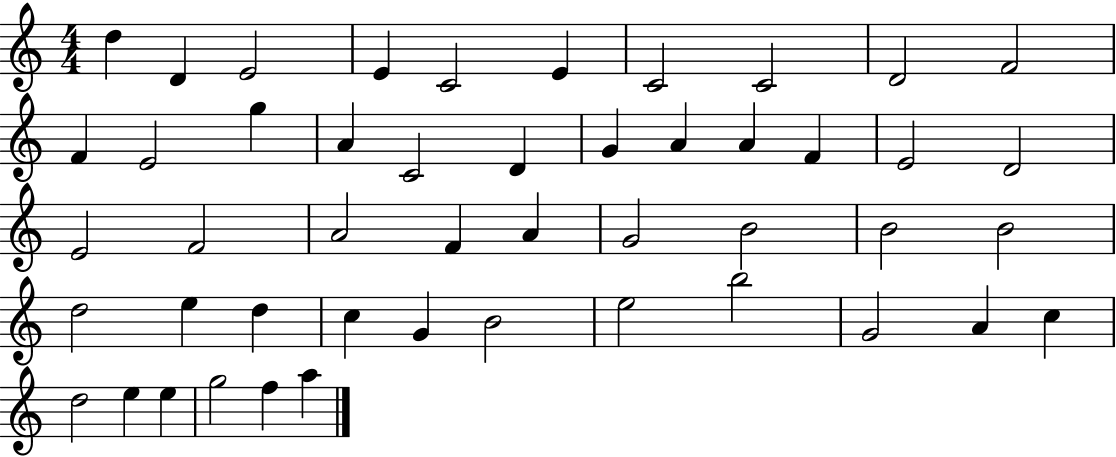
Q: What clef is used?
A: treble